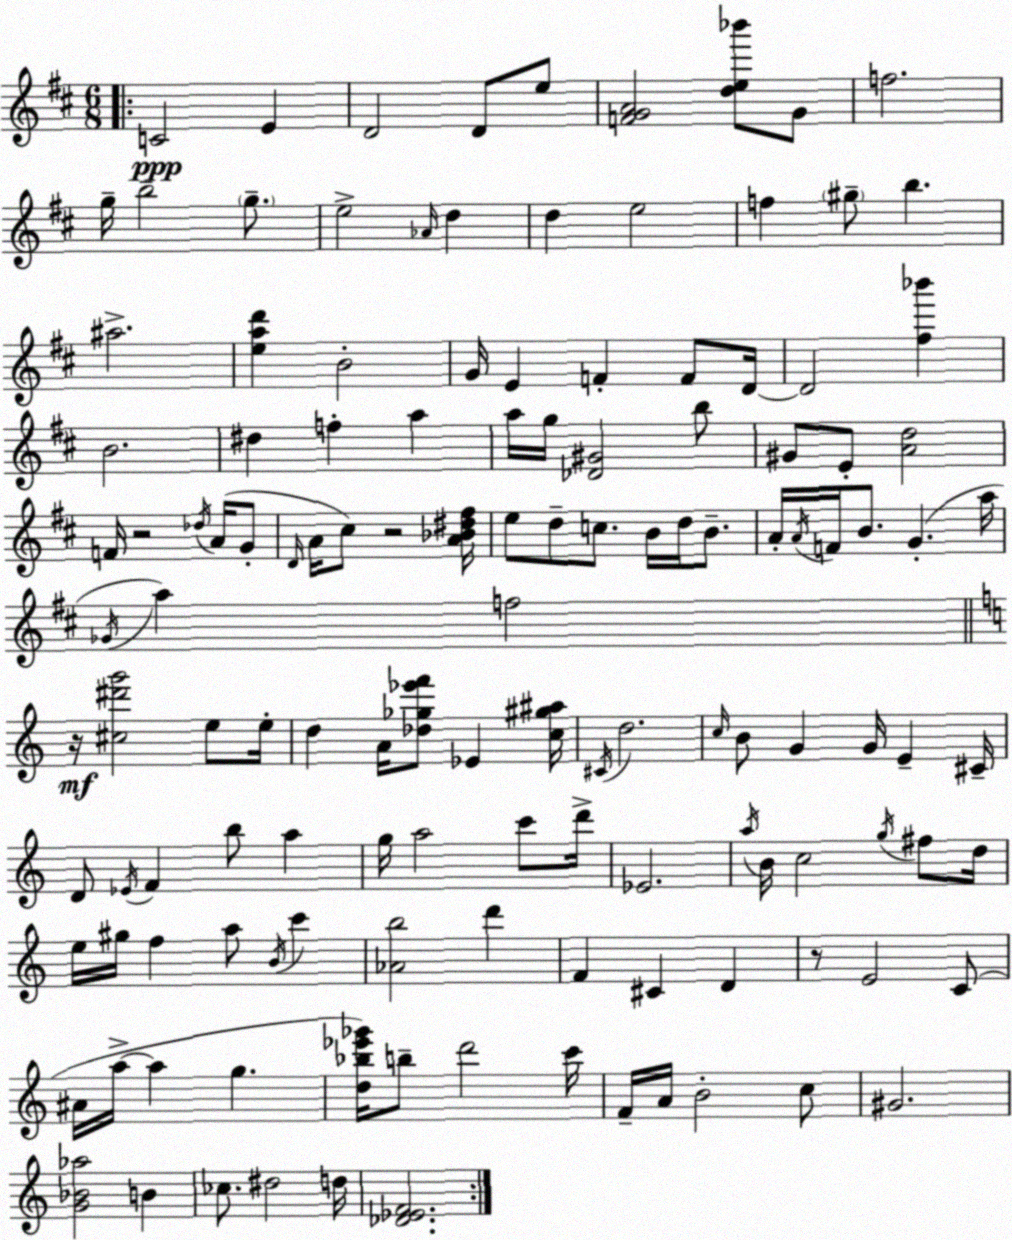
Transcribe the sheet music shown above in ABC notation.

X:1
T:
M:6/8
L:1/8
K:D
|: !ppp!=C4 E2 | D4 D e | [=FGA]4 [de_b'] G | =f6 |
!tenuto!g/2 !tenuto!b4 !tenuto!g3/2 | !accent!e4 {_A/2} d2 | d2 e4 | =f2 !tenuto!^g b3 |
!accent!^a6 | [ead']2 .B4 | G/2 E2 .=F2 =F D/2- | D4 [f_b']2 |
B6 | ^d2 .=f2 a2 | a/2 g/2 [_D^G]4 b | ^G .E [Ad]4 |
=F/2 z4 {/_d/2} (A/2 .G | {D/2} A/2 c) z4 [A_B^df]/2 | e !tenuto!d =c3/2 B/2 d/2 !tenuto!B3/2 | .A/2 {/A/2} =F/2 B3/2 (.G3 a/2 |
{/_G/2} a2) =f4 ||
K:C
!mf!z/2 [^c^d'g']4 e .e/2 | d2 A/2 [_d_g_e'f'] _E2 [c^g^a]/2 | {/^C/2} d6 | {c/2} B G2 G/2 !tenuto!E2 !tenuto!^C/2 |
D {/_E/2} F2 b a2 | g/2 a4 c' !accent!d'/2 | _E6 | {/a/2} B/2 c4 {/g/2} ^f d/2 |
e/2 ^g/2 f2 a {/B/2} c'2 | [_Ab]4 d'2 | F2 ^C2 D2 | z E4 (C |
^A/2 !accent!=a/2- =a2 g3 | [d_b_e'_g']/2) !tenuto!=b d'4 c'/2 | !tenuto!F/2 A/2 .B4 c | ^G6 |
[G_B_a]4 =B2 | _c3/2 ^d4 =d/2 | [_D_EF]6 :|